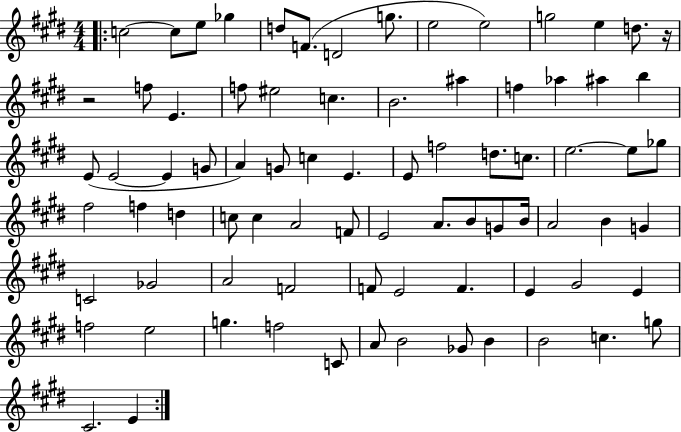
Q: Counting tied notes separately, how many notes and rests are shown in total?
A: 80